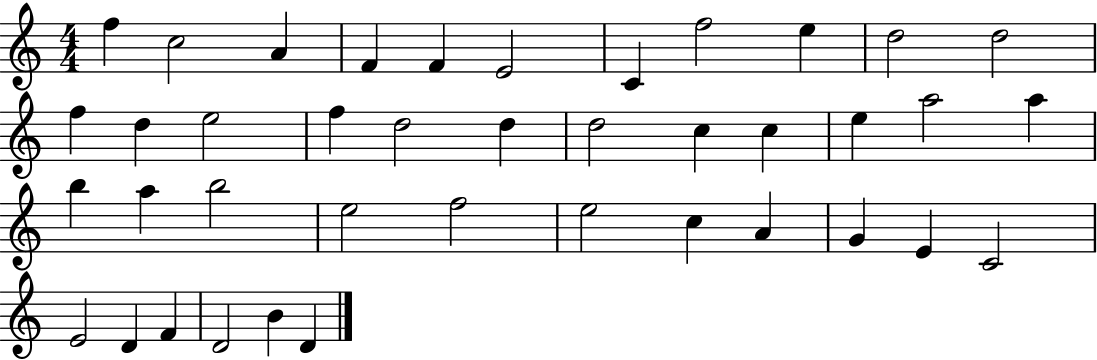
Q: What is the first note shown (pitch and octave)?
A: F5